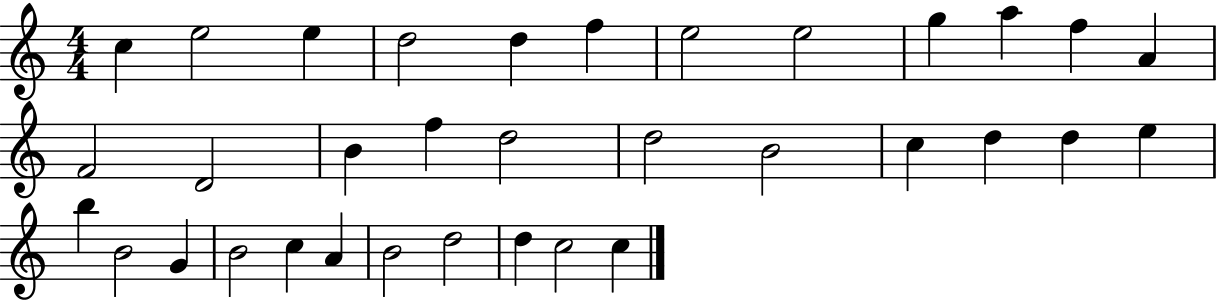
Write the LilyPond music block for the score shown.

{
  \clef treble
  \numericTimeSignature
  \time 4/4
  \key c \major
  c''4 e''2 e''4 | d''2 d''4 f''4 | e''2 e''2 | g''4 a''4 f''4 a'4 | \break f'2 d'2 | b'4 f''4 d''2 | d''2 b'2 | c''4 d''4 d''4 e''4 | \break b''4 b'2 g'4 | b'2 c''4 a'4 | b'2 d''2 | d''4 c''2 c''4 | \break \bar "|."
}